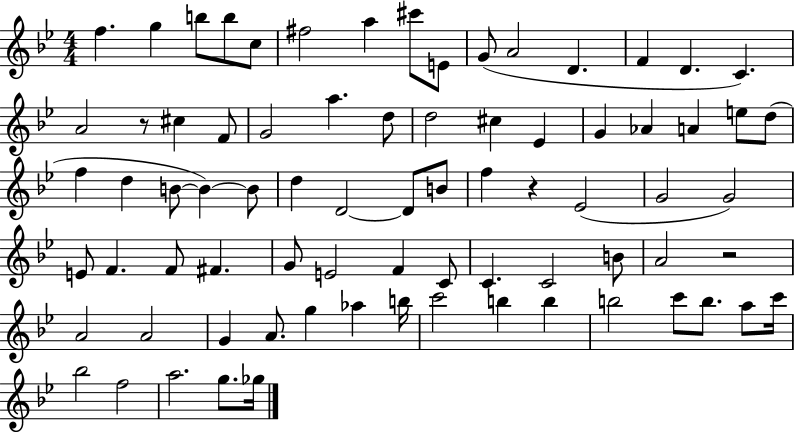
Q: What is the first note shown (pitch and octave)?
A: F5